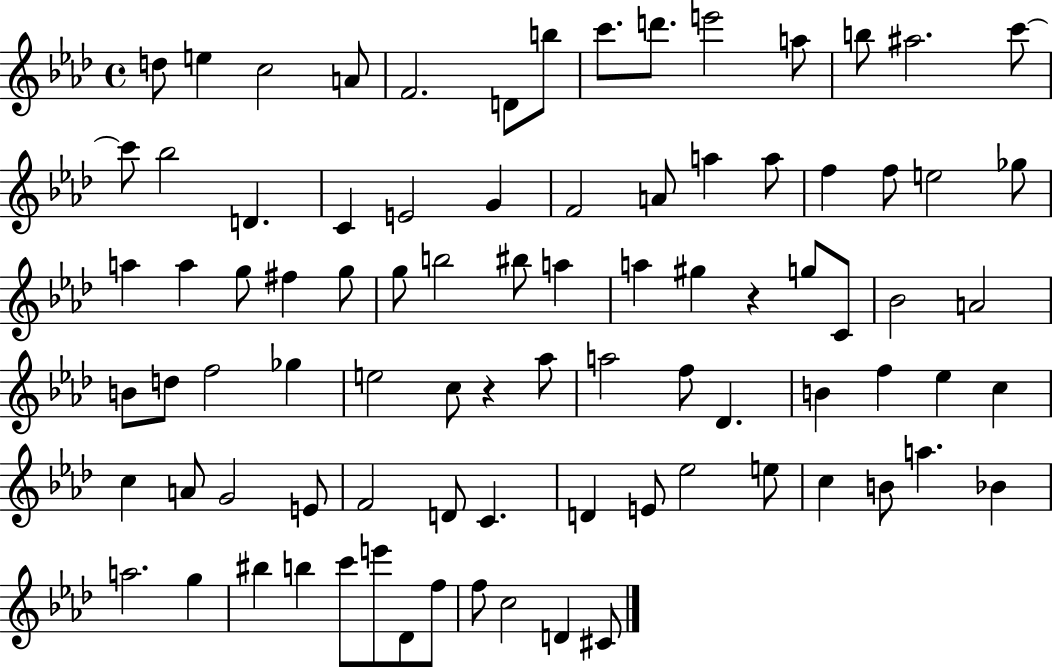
D5/e E5/q C5/h A4/e F4/h. D4/e B5/e C6/e. D6/e. E6/h A5/e B5/e A#5/h. C6/e C6/e Bb5/h D4/q. C4/q E4/h G4/q F4/h A4/e A5/q A5/e F5/q F5/e E5/h Gb5/e A5/q A5/q G5/e F#5/q G5/e G5/e B5/h B#5/e A5/q A5/q G#5/q R/q G5/e C4/e Bb4/h A4/h B4/e D5/e F5/h Gb5/q E5/h C5/e R/q Ab5/e A5/h F5/e Db4/q. B4/q F5/q Eb5/q C5/q C5/q A4/e G4/h E4/e F4/h D4/e C4/q. D4/q E4/e Eb5/h E5/e C5/q B4/e A5/q. Bb4/q A5/h. G5/q B#5/q B5/q C6/e E6/e Db4/e F5/e F5/e C5/h D4/q C#4/e